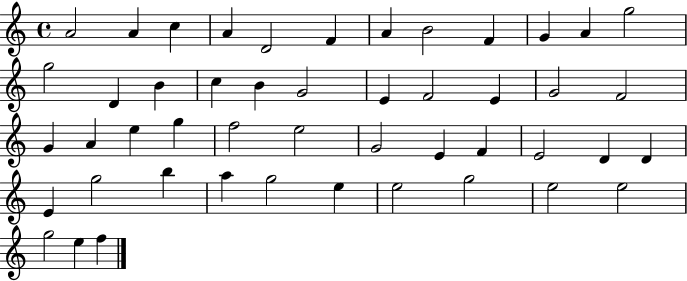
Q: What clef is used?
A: treble